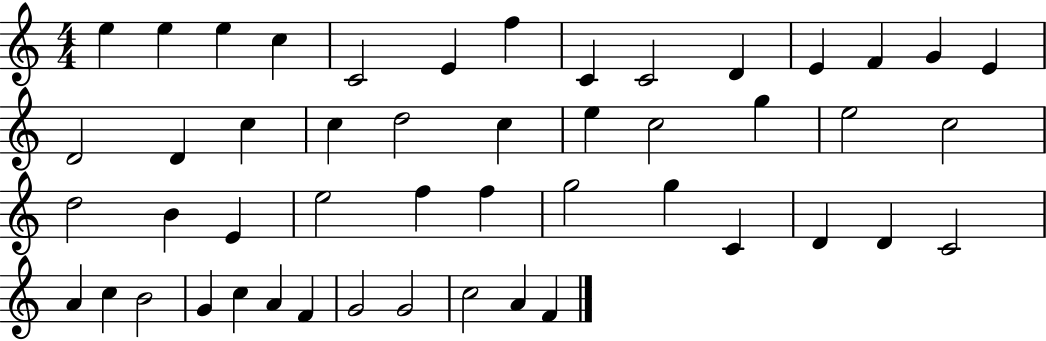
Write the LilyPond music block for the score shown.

{
  \clef treble
  \numericTimeSignature
  \time 4/4
  \key c \major
  e''4 e''4 e''4 c''4 | c'2 e'4 f''4 | c'4 c'2 d'4 | e'4 f'4 g'4 e'4 | \break d'2 d'4 c''4 | c''4 d''2 c''4 | e''4 c''2 g''4 | e''2 c''2 | \break d''2 b'4 e'4 | e''2 f''4 f''4 | g''2 g''4 c'4 | d'4 d'4 c'2 | \break a'4 c''4 b'2 | g'4 c''4 a'4 f'4 | g'2 g'2 | c''2 a'4 f'4 | \break \bar "|."
}